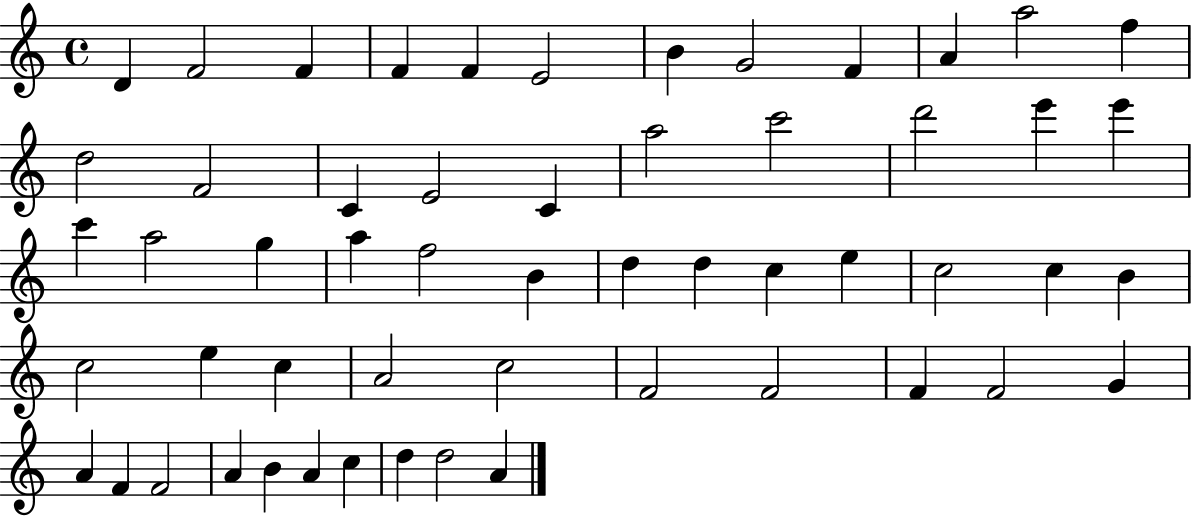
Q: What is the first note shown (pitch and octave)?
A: D4